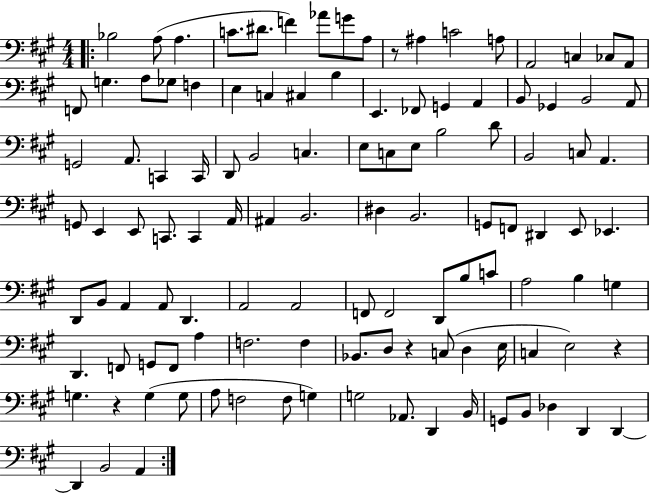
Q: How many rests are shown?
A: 4